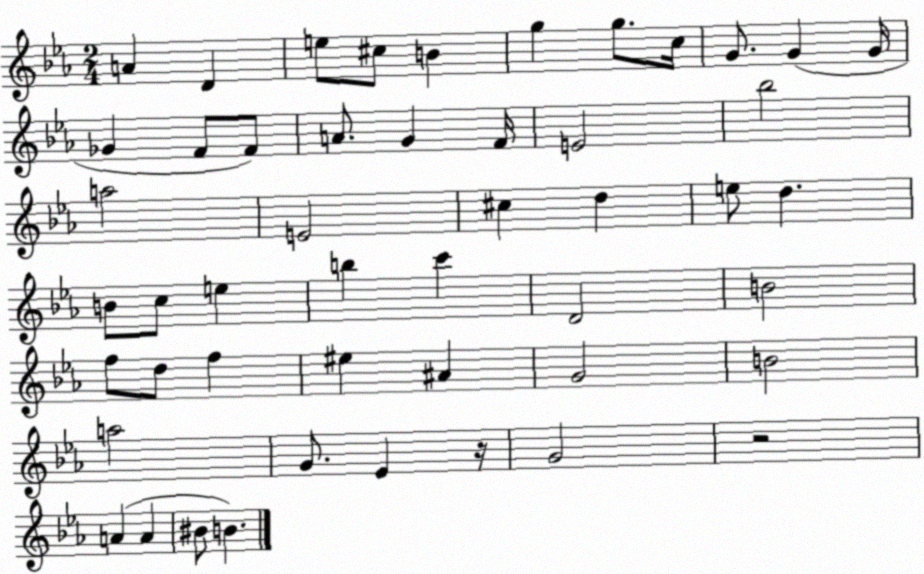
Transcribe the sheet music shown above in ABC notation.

X:1
T:
M:2/4
L:1/8
K:Eb
=A2 D2 | =e ^c =B2 | g2 g3/2 c/2 | G3/2 (G2 G/2 |
_G2 F F) | =A3/2 G2 F/2 | =E4 | b4 |
=a4 | =E4 | ^c2 d2 | =e d3 |
=B c =e2 | =b2 c'2 | D4 | =B4 |
f d f2 | ^e2 ^A2 | G4 | =B4 |
=a4 | G3/2 E2 z/2 | G4 | z4 |
(=A2 =A2 | ^B =B3) |]